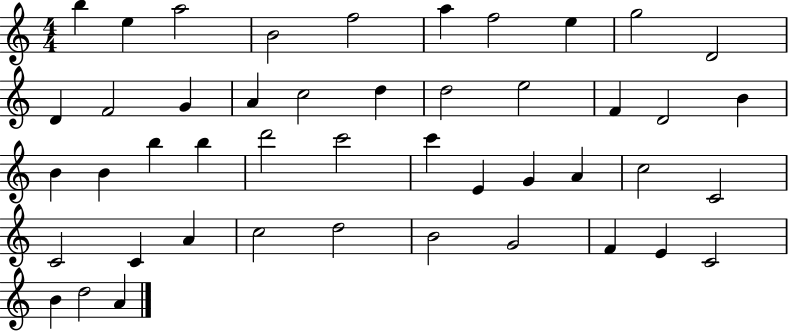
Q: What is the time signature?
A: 4/4